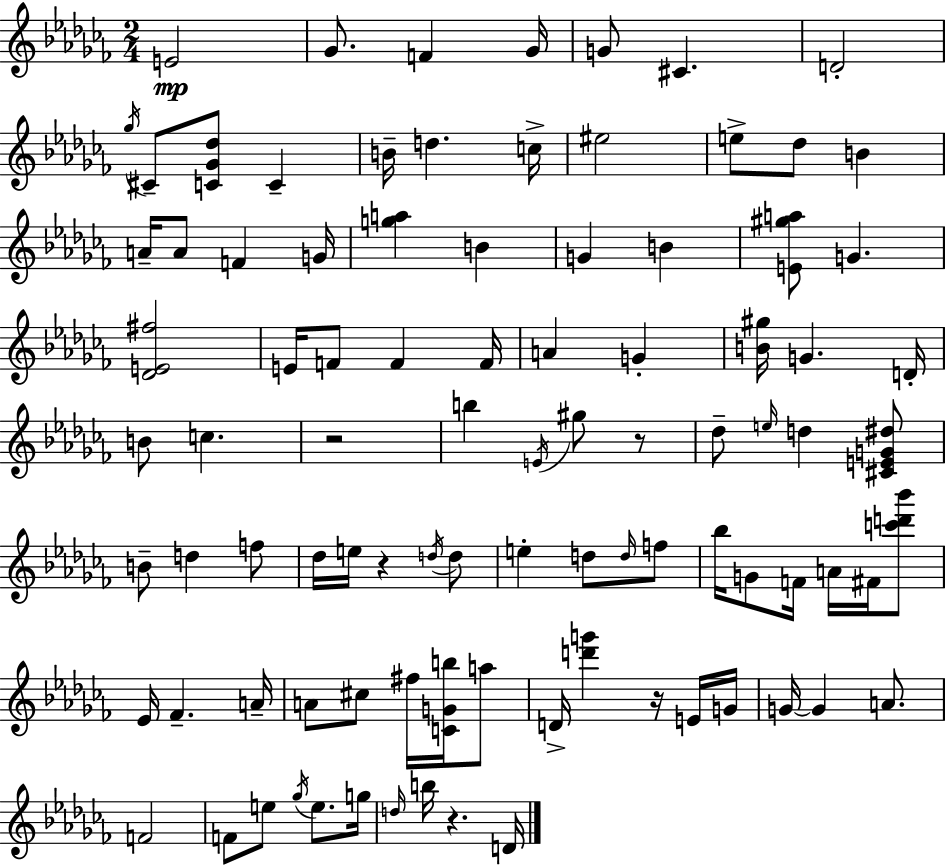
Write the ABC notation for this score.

X:1
T:
M:2/4
L:1/8
K:Abm
!mp!=E4 | G3/2 =F2 G/2 | =G ^C3 | .=D4 |
{/g/2} !tenuto!^C [=CGd] !tenuto!=C2 | !tenuto!=B/2 =d3 !accent!=c/2 | ^e4 | !accent!=e d =B2 |
!tenuto!=A/2 =A =F2 =G/2 | [=g=a]2 =B2 | =G2 =B2 | [=E^g=a] =G3 |
[D=E^f]4 | =E/2 =F =F2 =F/2 | =A2 .=G2 | [=B^g]/2 =G3 .=D/2 |
=B =c3 | z4 | =b2 {/=E/2} ^g z | !tenuto!d {=e/2} =d2 [^C=E=G^d] |
!tenuto!=B =d2 =f | d/2 =e/2 z2 {/=d/2} =d | .=e2 =d {=d/2} =f | b/2 =G =F/2 =A/2 ^F/2 [=c'=d'b'] |
E/2 !tenuto!F3 !tenuto!=A/2 | =A ^c ^f/2 [=C=G=b]/2 =a | !accent!=D/2 [=d'=g']2 z/2 =E/2 =G/2 | =G/2- =G2 =A3/2 |
=F4 | =F =e {/g/2} =e3/2 =g/2 | {=d/2} =b/2 z3 =D/2 |]